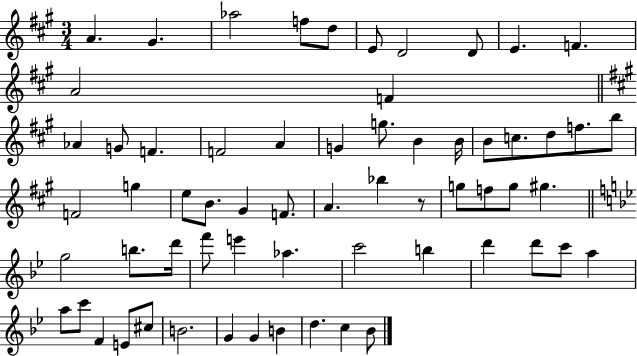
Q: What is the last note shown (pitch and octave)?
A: Bb4